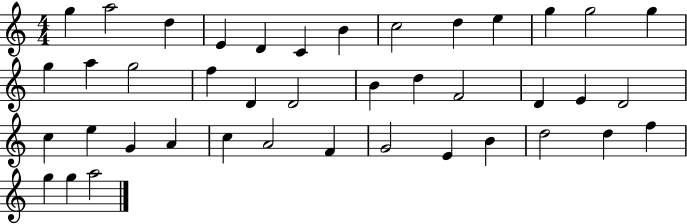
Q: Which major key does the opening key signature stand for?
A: C major